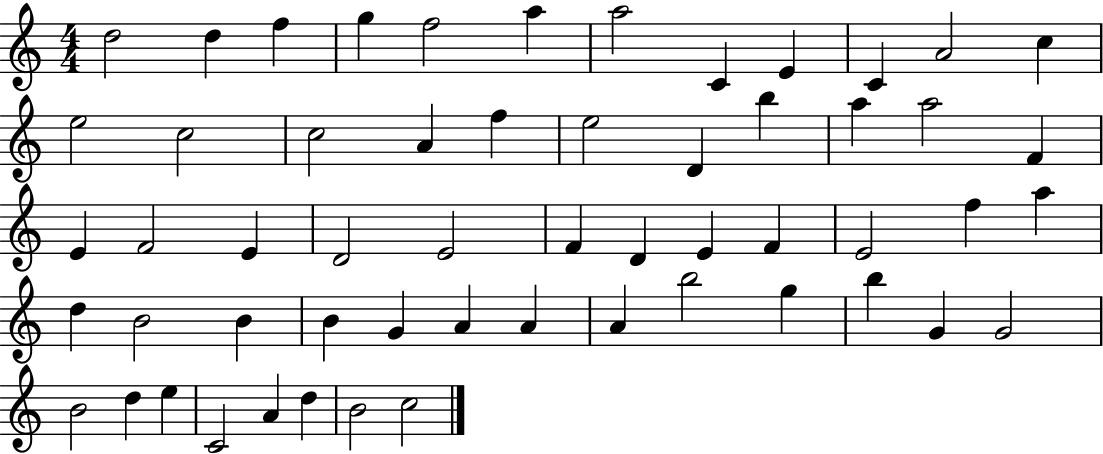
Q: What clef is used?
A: treble